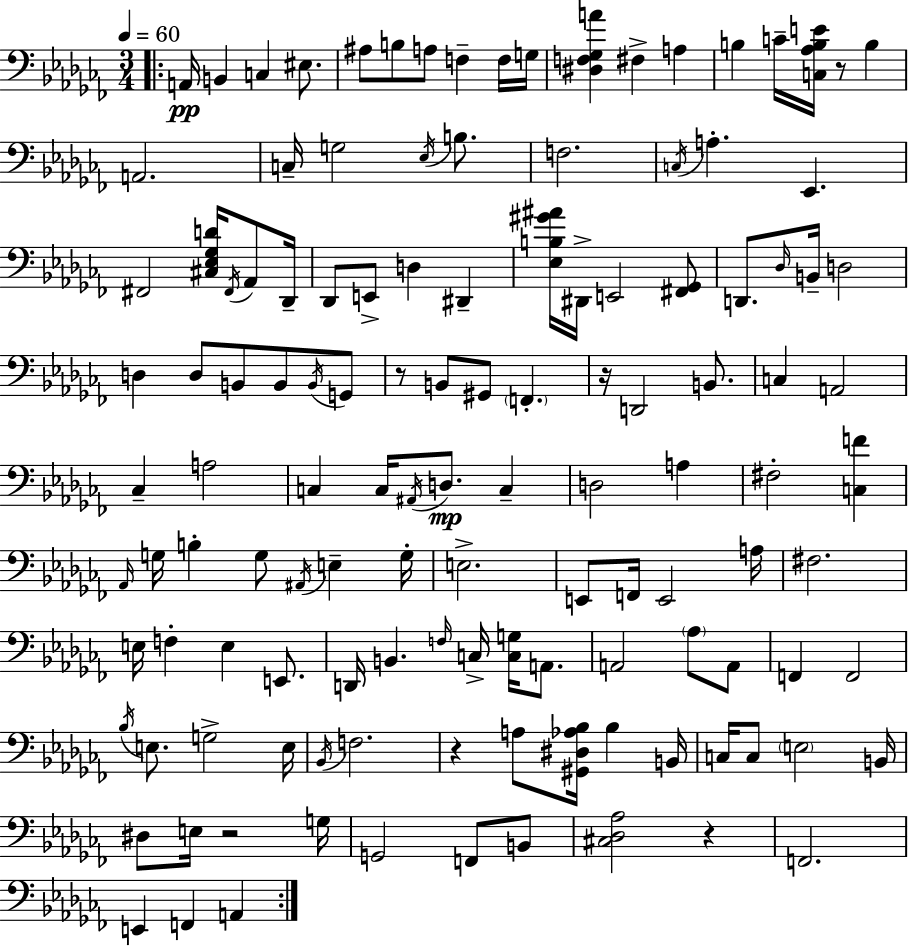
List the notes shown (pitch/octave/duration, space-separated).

A2/s B2/q C3/q E#3/e. A#3/e B3/e A3/e F3/q F3/s G3/s [D#3,F3,Gb3,A4]/q F#3/q A3/q B3/q C4/s [C3,Ab3,B3,E4]/s R/e B3/q A2/h. C3/s G3/h {Eb3/s} B3/e. F3/h. {C3/s} A3/q. Eb2/q. F#2/h [C#3,Eb3,Gb3,D4]/s {F#2/s} Ab2/e Db2/s Db2/e E2/e D3/q D#2/q [Eb3,B3,G#4,A#4]/s D#2/s E2/h [F#2,Gb2]/e D2/e. {Db3/s} B2/s D3/h D3/q D3/e B2/e B2/e {B2/s} G2/e R/e B2/e G#2/e F2/q. R/s D2/h B2/e. C3/q A2/h Cb3/q A3/h C3/q C3/s {A#2/s} D3/e. C3/q D3/h A3/q F#3/h [C3,F4]/q {Ab2/s} G3/s B3/q G3/e {A#2/s} E3/q G3/s E3/h. E2/e F2/s E2/h A3/s F#3/h. E3/s F3/q E3/q E2/e. D2/s B2/q. {F3/s} C3/s [C3,G3]/s A2/e. A2/h Ab3/e A2/e F2/q F2/h {Bb3/s} E3/e. G3/h E3/s {Bb2/s} F3/h. R/q A3/e [G#2,D#3,Ab3,Bb3]/s Bb3/q B2/s C3/s C3/e E3/h B2/s D#3/e E3/s R/h G3/s G2/h F2/e B2/e [C#3,Db3,Ab3]/h R/q F2/h. E2/q F2/q A2/q